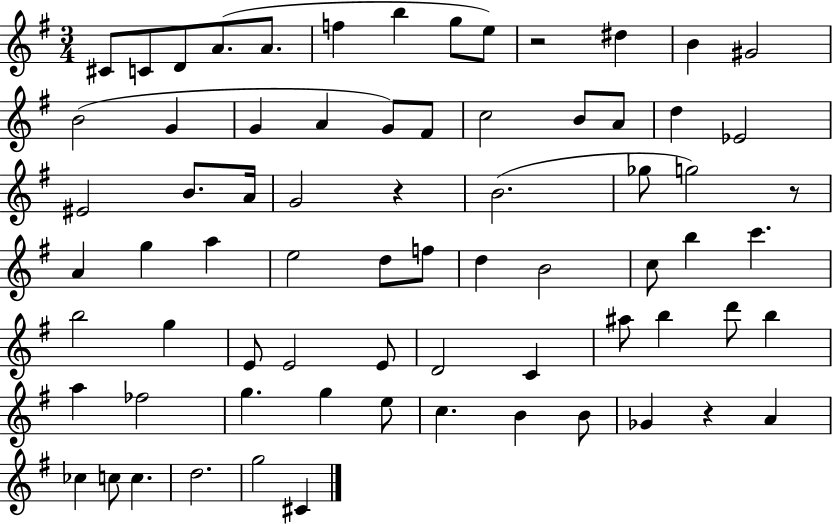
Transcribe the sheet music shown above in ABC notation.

X:1
T:
M:3/4
L:1/8
K:G
^C =C D (A3/2 A3/2 | =f2 b2 g e) | z4 ^d2 | B2 ^G4 |
(B4 G2 | G2 A2 G) F | c4 B A | d2 _E4 |
^E4 B3/2 A/2 | G4 z2 | (B6 | _g =g4) z |
A2 g2 a2 | e4 d =f | d2 B4 | c b2 c'3 |
b4 g2 | E E4 E | D4 C2 | ^a b2 d' b2 |
a2 _f4 | g3 g2 e | c3 B2 B | _G2 z2 A2 |
_c2 =c =c3 | d6 | g4 ^C2 |]